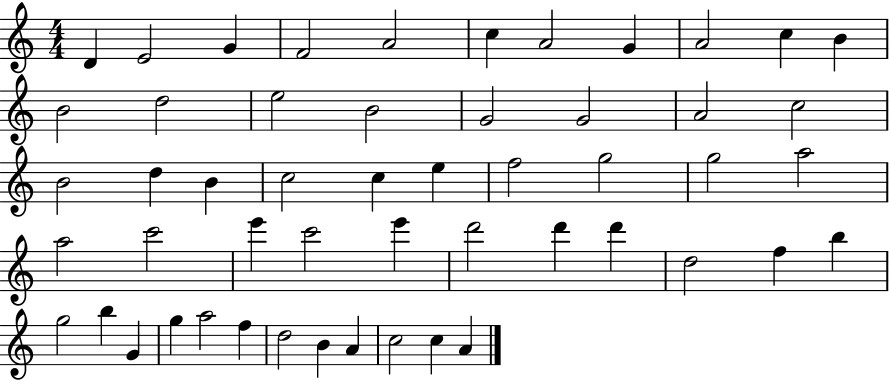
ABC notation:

X:1
T:
M:4/4
L:1/8
K:C
D2 E4 G2 | F4 A4 | c2 A4 G2 | A4 c2 B2 |
B4 d4 | e4 B4 | G4 G4 | A4 c4 |
B4 d2 B2 | c4 c2 e2 | f4 g4 | g4 a4 |
a4 c'4 | e'2 c'4 e'2 | d'4 d'2 d'2 | d4 f2 b2 |
g4 b2 G2 | g2 a4 f2 | d4 B2 A2 | c4 c2 A2 |]